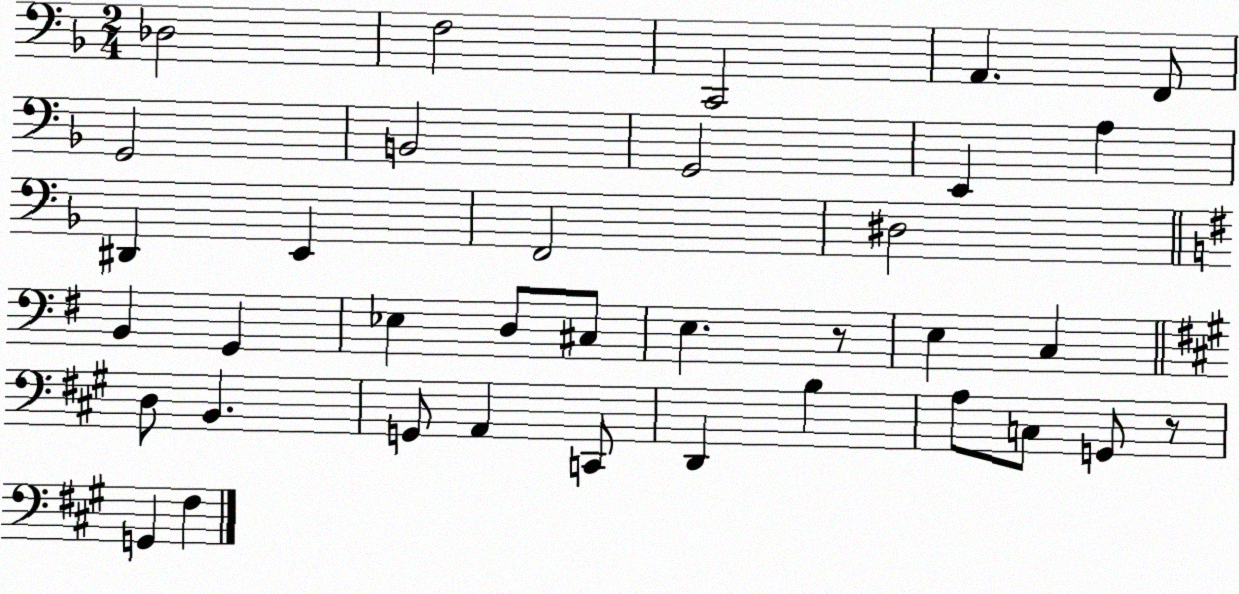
X:1
T:
M:2/4
L:1/8
K:F clef=bass
_D,4 | F,4 | C,,4 | A,,3 F,, |
G,,4 | =B,,4 | G,,4 | E,,2 A,2 |
^D,,2 E,,2 | F,,4 | ^D,4 ||
K:Em clef=bass
B,,2 G,,2 | _E,2 D, ^C, | E,3 z | E,2 C,2 ||
K:A clef=bass
D, B,,3 | =G,, A,,2 =C,, | D,,2 B,2 | A, =C, =G,, z |
=G,,2 F,2 |]